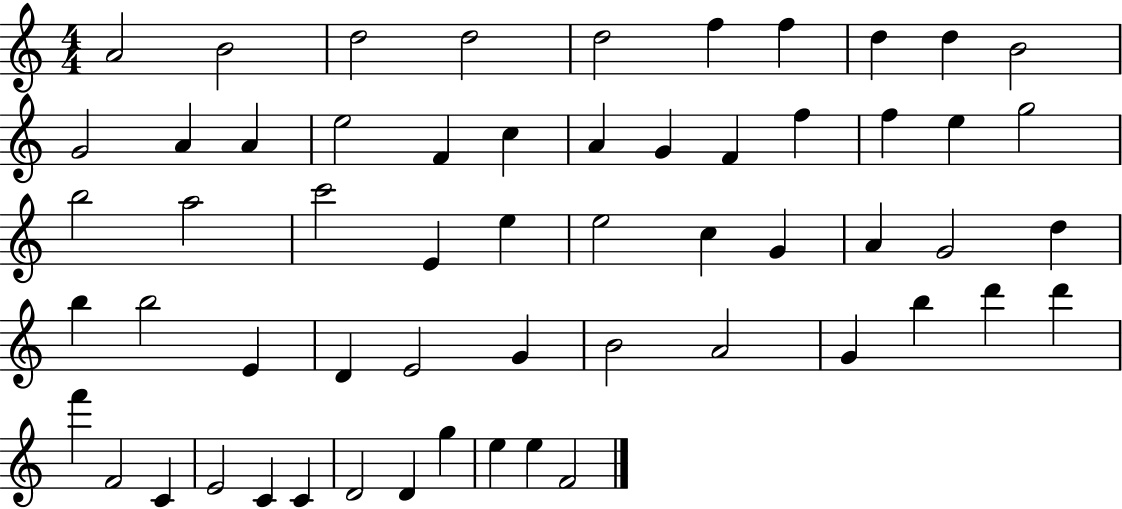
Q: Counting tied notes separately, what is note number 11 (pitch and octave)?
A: G4